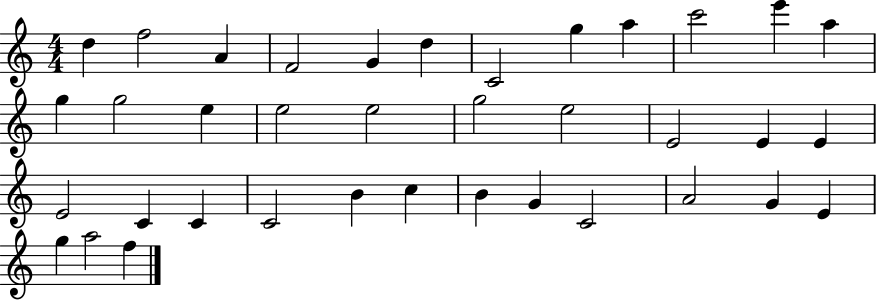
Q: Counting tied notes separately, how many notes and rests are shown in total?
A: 37